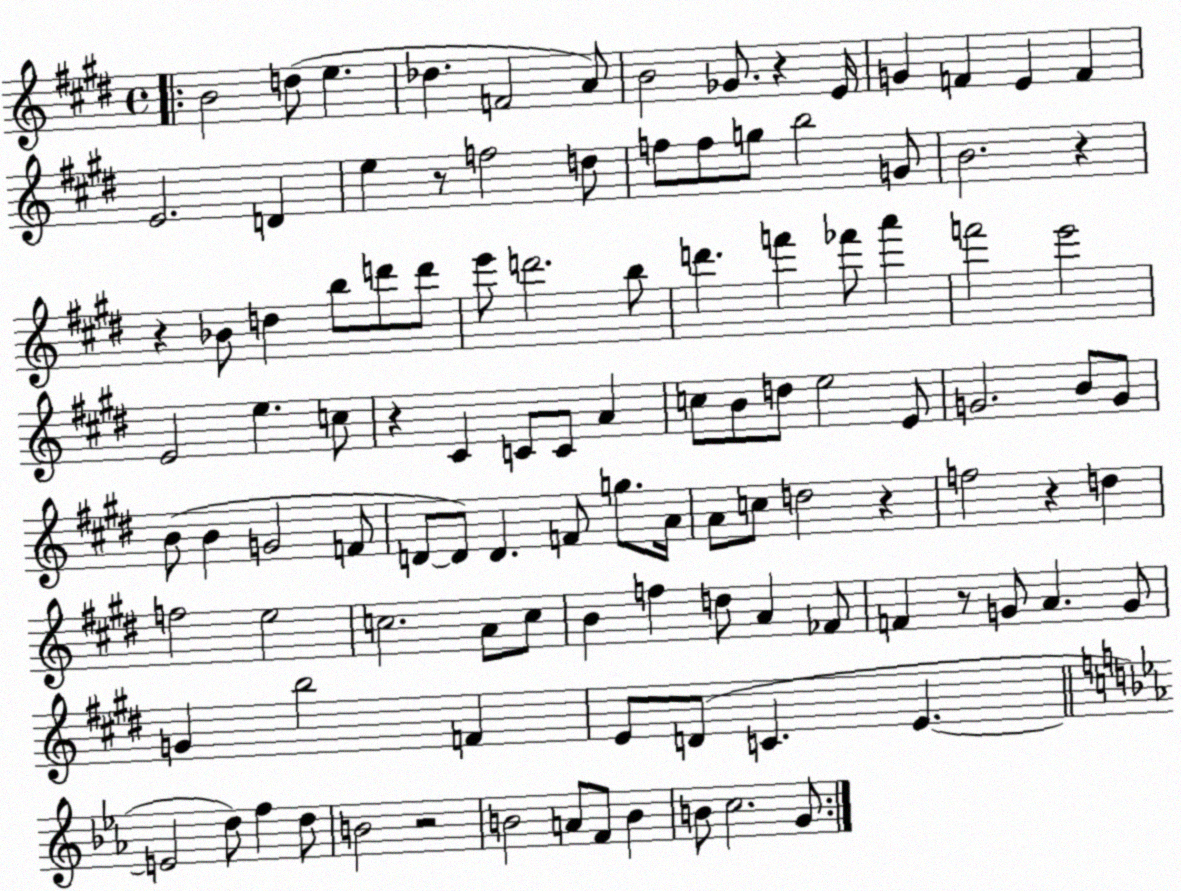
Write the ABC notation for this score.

X:1
T:
M:C
L:1/8
K:E
|: B4 (=d e3 | _d3 =F4 A) | B4 _G3/2 z2 E/2 | =G2 =F2 E2 =F2 |
E6 =D2 | e2 z =f4 =d | =f =f =g b4 =G | B6 z2 |
z2 _B =d2 =b =d' =d' | e' =d'6 b | =d'3 =f'2 _f' a'2 | =f'4 e'4 |
E4 e3 =c | z2 C2 =C =C A2 | =c B =d e4 E | =G6 B =G |
(B B2 =G4 =F | =D- =D) =D3 =F =g3/2 A/2 | A =c =d4 z2 | =f4 z2 =d2 |
=f4 e4 | =c6 A =c | B2 =f2 =d A2 _F | =F2 z =G A3 =G |
=G2 b4 =F2 | E (=D =C3 E3- ||
K:Eb
=E4 d) f2 d | =B4 z4 | =B4 =A F =B2 | =B c6 G :|